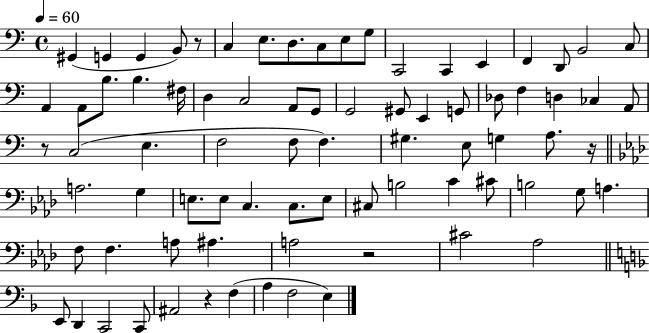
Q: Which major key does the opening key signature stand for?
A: C major